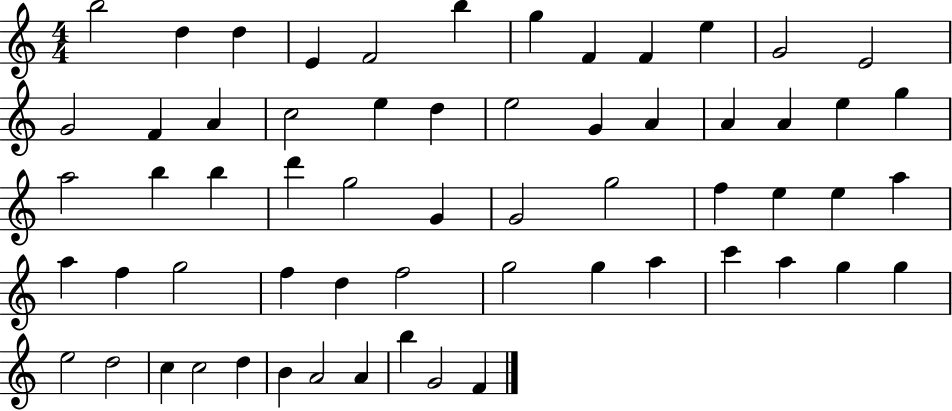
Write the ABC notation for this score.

X:1
T:
M:4/4
L:1/8
K:C
b4 d2 d2 | E2 F4 b2 | g2 F2 F2 e2 | G4 E4 |
G4 F2 A2 | c4 e2 d2 | e4 G2 A2 | A2 A2 e2 g2 |
a4 b2 b2 | d'2 g4 G2 | G4 g4 | f2 e2 e2 a2 |
a2 f2 g4 | f2 d2 f4 | g4 g2 a2 | c'2 a2 g2 g2 |
e4 d4 | c2 c4 d2 | B2 A4 A2 | b2 G4 F2 |]